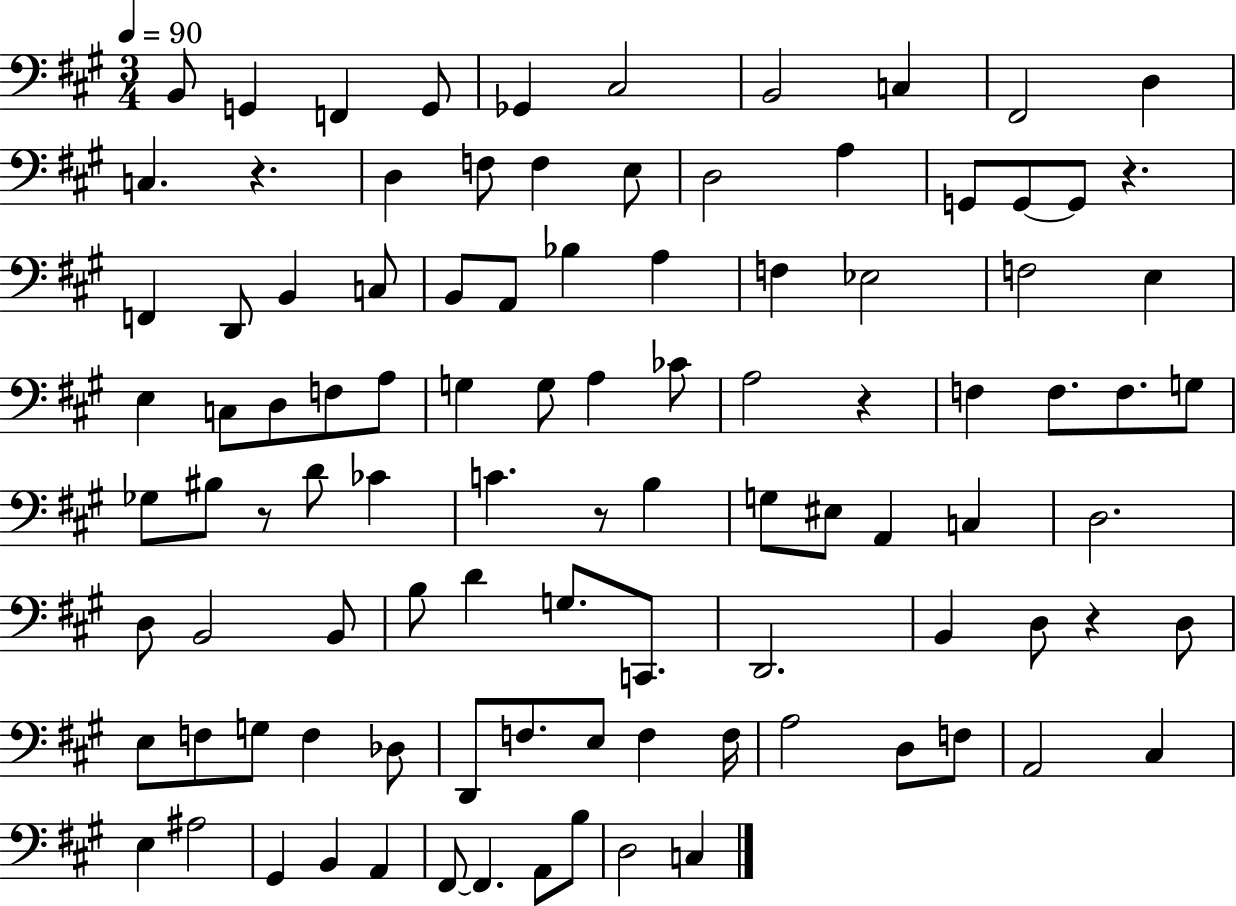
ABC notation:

X:1
T:
M:3/4
L:1/8
Q:1/4=90
K:A clef=bass
B,, =G,,2 =F,,2 =G,, | _G,,2 C,4 | B,,4 =C,2 | F,,4 D,2 |
=C,3 z3 | D,2 =F, =F,2 E, | D,4 A,2 | =G,, =G,,- =G,, z3 |
=F,,2 D,, B,,2 =C, | B,, A,, _B,2 A,2 | =F,2 _E,4 | =F,4 E,2 |
E,2 =C, D, =F, A, | =G,2 =G, A,2 _C | A,4 z2 | =F,2 =F,3/2 =F,3/2 =G, |
_G, ^B, z D _C2 | =C3 z B,2 | =G, ^E, A,,2 =C,2 | D,6 |
D, B,,4 B,, | B, D2 =G,3/2 =C,,3/2 | D,,6 | B,,2 D, z2 D, |
E, =F, =G, =F,2 _D, | D,, =F,3/2 E, =F,2 =F,/2 | A,4 D, =F, | A,,4 C,2 |
E,2 ^A,4 | G,,2 B,,2 A,,2 | F,,- F,,3 A,, B, | D,4 =C,2 |]